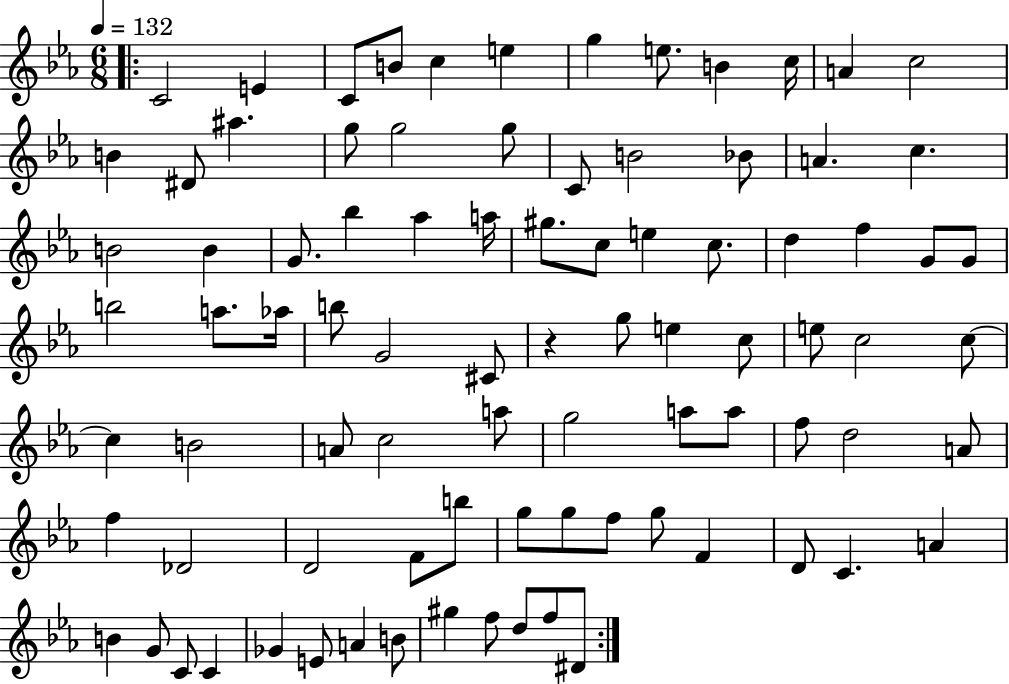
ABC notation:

X:1
T:
M:6/8
L:1/8
Q:1/4=132
K:Eb
|: C4 =E2 | C =B c2 =e2 | g2 =e3/2 =B2 c/2 | =A2 c4 |
=B2 ^D ^a3 | g g4 g | C =B4 _B | =A3 c3 |
=B4 =B2 | G3/2 b2 a2 =a/2 | ^g3/2 c =e2 c3/2 | d2 f2 G G |
=b4 =a3/2 _a/2 | =b G4 ^C | z2 g =e2 c | =e c4 c- |
c2 =B4 | =A c4 =a | g4 =a =a | f d4 =A |
f2 _D4 | D4 F =b | g g f g F2 | D C3 =A2 |
=B2 G C C2 | _G2 =E =A2 =B | ^g2 f d f ^D :|